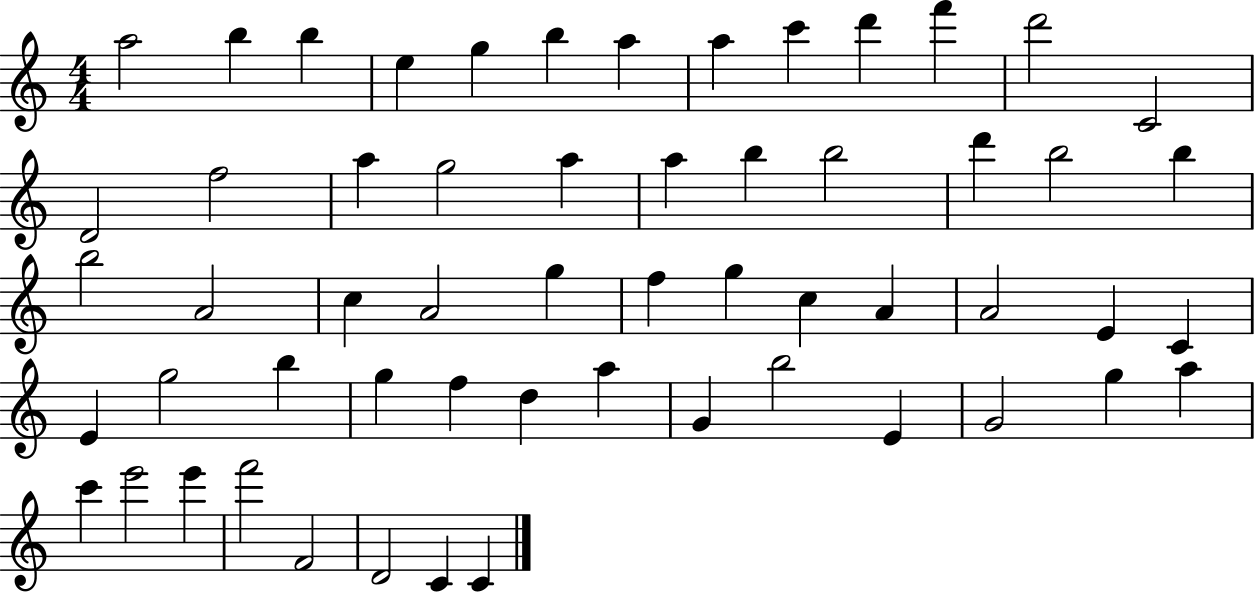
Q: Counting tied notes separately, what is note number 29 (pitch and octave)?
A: G5